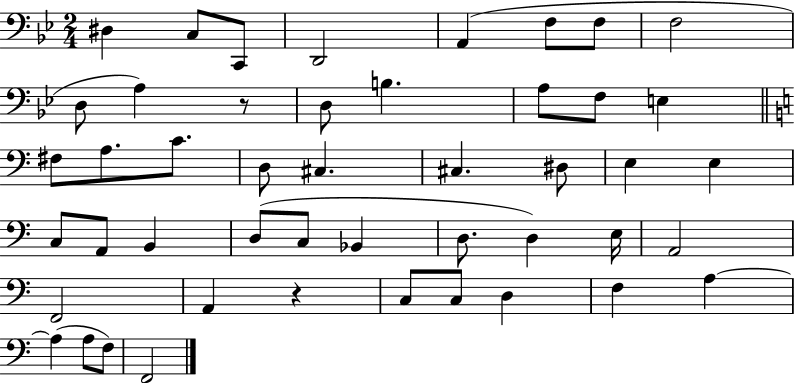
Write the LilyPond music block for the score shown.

{
  \clef bass
  \numericTimeSignature
  \time 2/4
  \key bes \major
  dis4 c8 c,8 | d,2 | a,4( f8 f8 | f2 | \break d8 a4) r8 | d8 b4. | a8 f8 e4 | \bar "||" \break \key c \major fis8 a8. c'8. | d8 cis4. | cis4. dis8 | e4 e4 | \break c8 a,8 b,4 | d8( c8 bes,4 | d8. d4) e16 | a,2 | \break f,2 | a,4 r4 | c8 c8 d4 | f4 a4~ | \break a4( a8 f8) | f,2 | \bar "|."
}